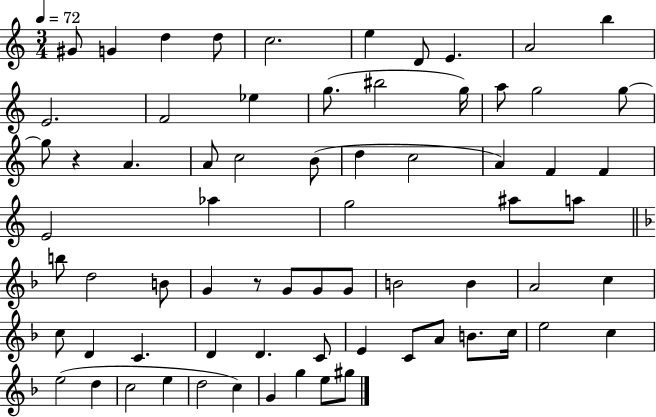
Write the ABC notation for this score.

X:1
T:
M:3/4
L:1/8
Q:1/4=72
K:C
^G =G2 d2 d | c6 | e2 D E3 | A4 b2 |
E6 | F4 _e2 | (g3/2 ^b4 g/2) | a g4 g- |
g z2 A3 | A c4 (B | d2 c4 | A2) F2 F2 |
E4 _a2 | g4 ^a =a ||
K:F
=b d4 =B | G2 z G G G | =B4 =B2 | A4 c2 |
c D2 C3 | D2 D3 C | E2 C A =B3/2 c/2 | e4 c2 |
(e4 d2 | c4 e2 | d4 c2) | G2 g2 e ^g |]